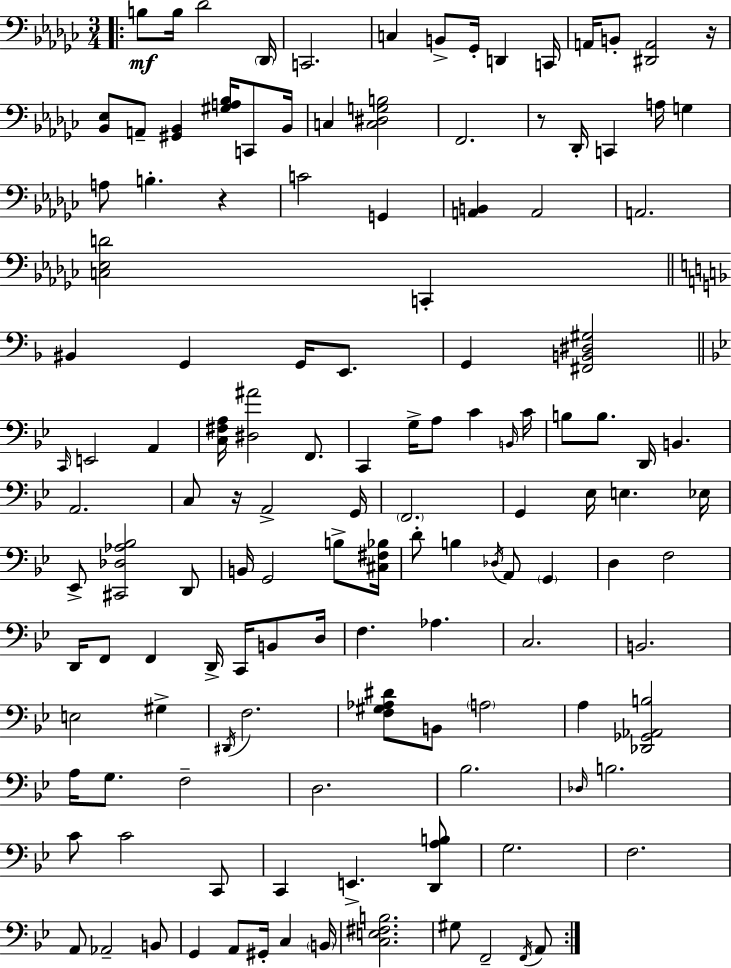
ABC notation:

X:1
T:
M:3/4
L:1/8
K:Ebm clef=bass
|: !mf!=B, =B,/2 D4 D,,/2 | =C,,6 | =C,2 !accent!=B,, .G,,/2 =D,,2 =C,,/2 | =A,,/2 .=B,, [^D,,=A,,]4 z/2 |
[B,,E,] !tenuto!=A,, [^G,,B,,]2 [^G,=A,B,]/2 =C,, B,,/2 | =C,2 [=C,^D,=G,=B,]4 | F,,6 | z .D,,/2 =C,,2 =A,/2 =G,2 |
=A, .=B,3 z2 | =C4 =G,,2 | [=A,,=B,,]2 =A,,4 | =A,,6 |
[=C,E,=D]4 .=C,,2 ||
K:F clef=bass
^B,,2 G,,2 G,,/2 E,,3/2 | G,,2 [^F,,=B,,^D,^G,]4 ||
K:Bb clef=bass
{C,,/2} =E,,4 A,,2 | [C,^F,A,]/2 [^D,^A]4 =F,,3/2 | C,,2 !accent!G,/2 A, C2 {=B,,/2} C/2 | =B, =B,3/2 D,,/2 =B,,3 |
A,,6 | C, z/2 !accent!A,,4 G,,/2 | F,,6 | G,,2 E,/2 =E,3 _E,/2 |
!accent!E,, [^C,,_D,_A,B,]4 =D,, | =B,,/2 G,,4 !accent!=B, [^C,^F,_B,]/2 | .D =B,2 {/_D,/2} A,, G,,2 | D,2 F,4 |
D,,/2 F,, F,,2 !accent!D,,/2 C,,/2 =B,, D,/2 | F,3 _A,3 | C,6 | =B,,6 |
=E,4 !accent!^G,2 | {/^D,,/2} F,6 | [F,^G,_A,^D] =B,, =A,4 | A,2 [_D,,_G,,_A,,=B,]4 |
A,/2 G,3/2 !tenuto!F,4 | D,6 | B,6 | {_D,/2} =B,6 |
C C4 C,, | C,,2 !accent!=E,,3 [D,,A,=B,] | G,6 | F,6 |
A,, !tenuto!_A,,4 =B,, | G,,2 A,, .^G,,/2 C,2 =B,,/2 | [C,=E,^F,=B,]6 | ^G, !tenuto!F,,4 {/F,,/2} A,, :|